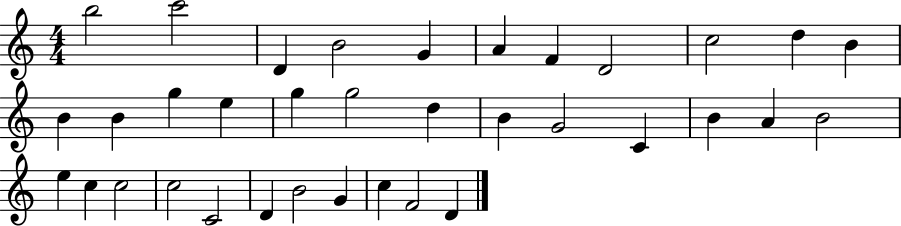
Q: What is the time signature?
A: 4/4